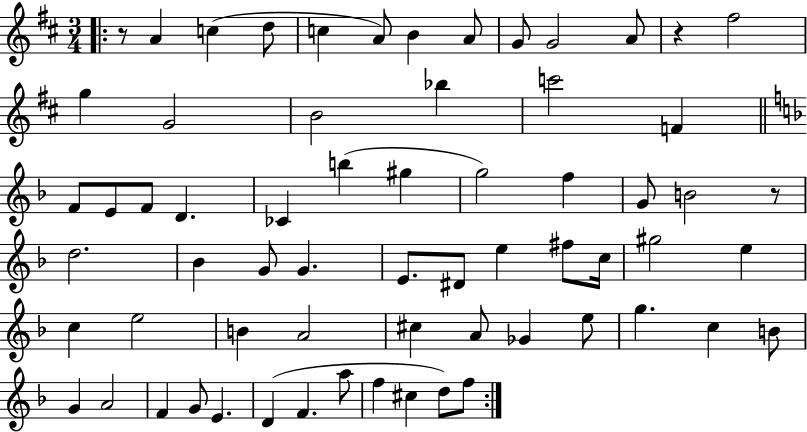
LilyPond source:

{
  \clef treble
  \numericTimeSignature
  \time 3/4
  \key d \major
  \repeat volta 2 { \bar ".|:" r8 a'4 c''4( d''8 | c''4 a'8) b'4 a'8 | g'8 g'2 a'8 | r4 fis''2 | \break g''4 g'2 | b'2 bes''4 | c'''2 f'4 | \bar "||" \break \key f \major f'8 e'8 f'8 d'4. | ces'4 b''4( gis''4 | g''2) f''4 | g'8 b'2 r8 | \break d''2. | bes'4 g'8 g'4. | e'8. dis'8 e''4 fis''8 c''16 | gis''2 e''4 | \break c''4 e''2 | b'4 a'2 | cis''4 a'8 ges'4 e''8 | g''4. c''4 b'8 | \break g'4 a'2 | f'4 g'8 e'4. | d'4( f'4. a''8 | f''4 cis''4 d''8) f''8 | \break }
}